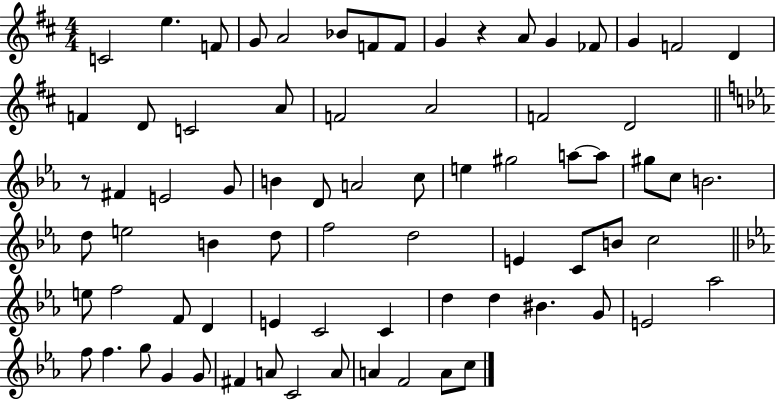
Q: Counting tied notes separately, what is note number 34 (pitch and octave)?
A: A5